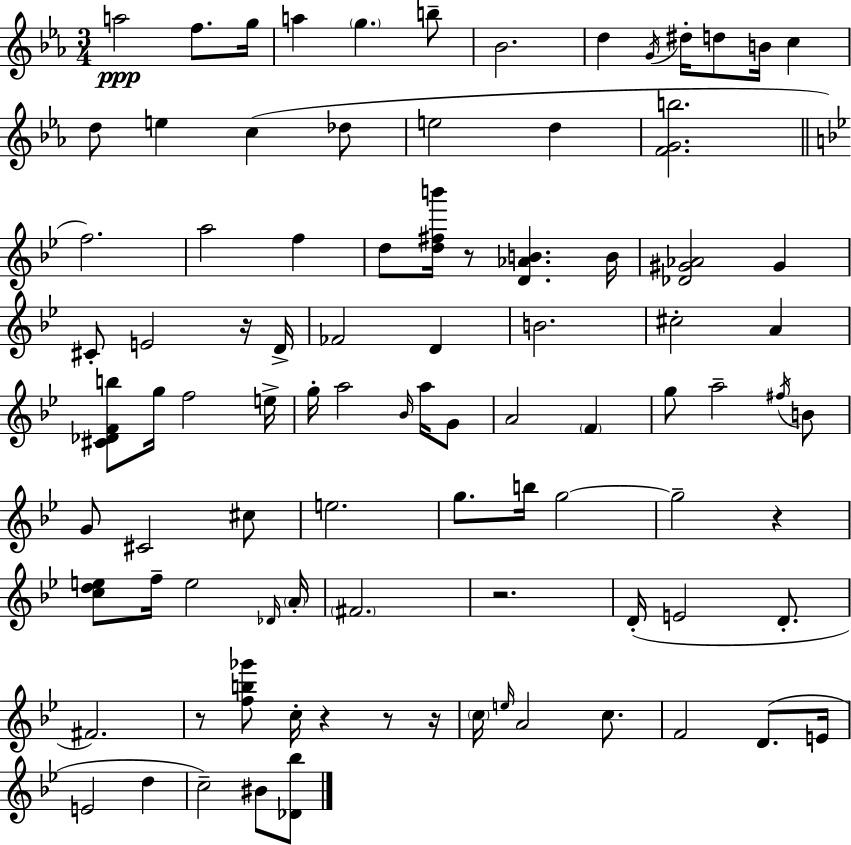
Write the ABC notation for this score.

X:1
T:
M:3/4
L:1/8
K:Eb
!ppp!=a4 f3/2 g/2 | =a2 g3 !tenuto!=b | B6 | d2 {/G/2} .^d/2 =d =B/2 c2 |
d =e2 (c2 _d | =e4 d2 | [FG=b]6 ||
K:Bb
f6) | a4 f2 | d [d^f=b']/2 z [D_A=B]3 =B/2 | [_D^G_A]4 ^G2 |
.^C =E4 z/2 !accent!D/2 | _F4 D2 | =B6 | .^c4 A2 |
[^C_DF=b] g/2 f4 !accent!=e/2 | .g/2 a4 {B/2} a/2 G | A4 F2 | g !tenuto!a4 {/^f/2} =B |
G ^C4 ^c | =e6 | g3/2 =b/2 g4- | !tenuto!g4 z2 |
[cd=e] !tenuto!f/2 =e4 {_D/2} .A/2 | ^F6 | z6 | (.D/2 =E4 .D3/2 |
^F6) | z [f=b_g'] .c/2 z2 z z/2 | c/2 {=e/2} A4 c3/2 | F4 (D3/2 =E/2 |
=E4 d2 | !tenuto!c4) ^B [_D_b] |]